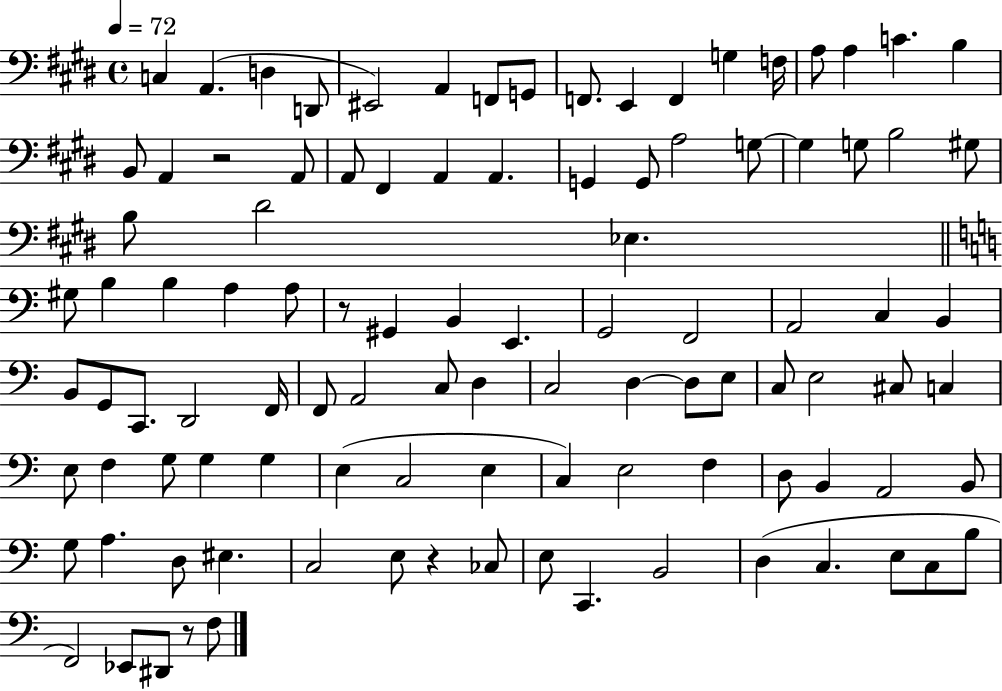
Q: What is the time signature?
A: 4/4